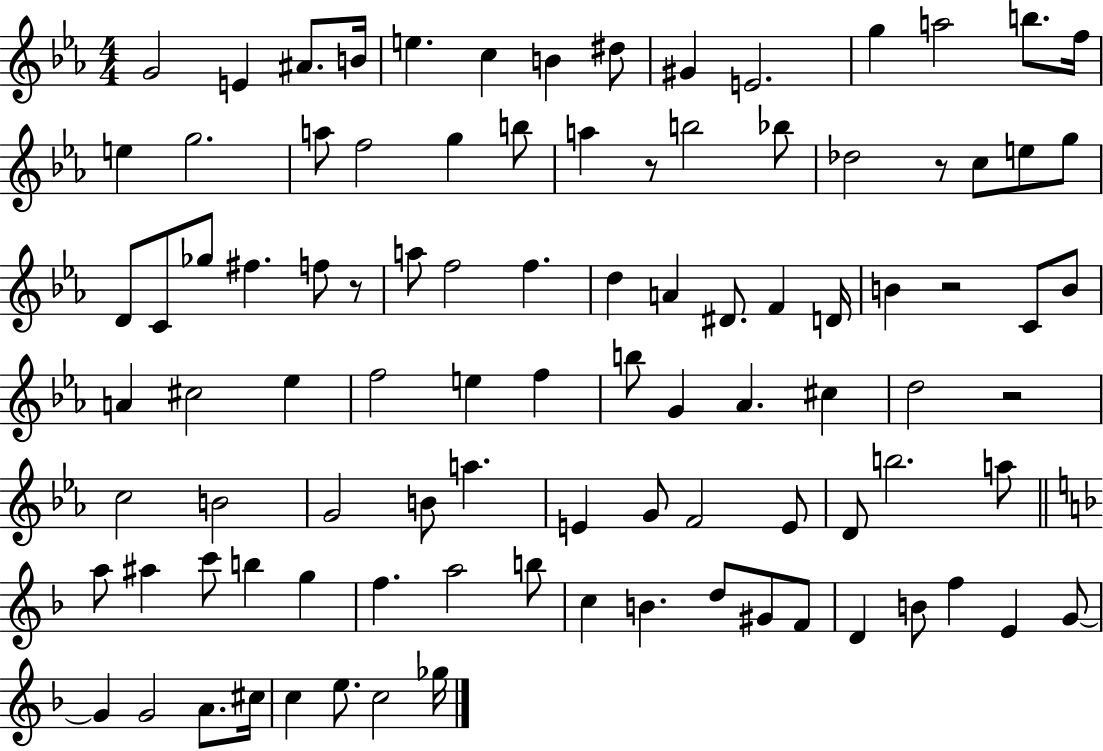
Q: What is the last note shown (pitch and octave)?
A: Gb5